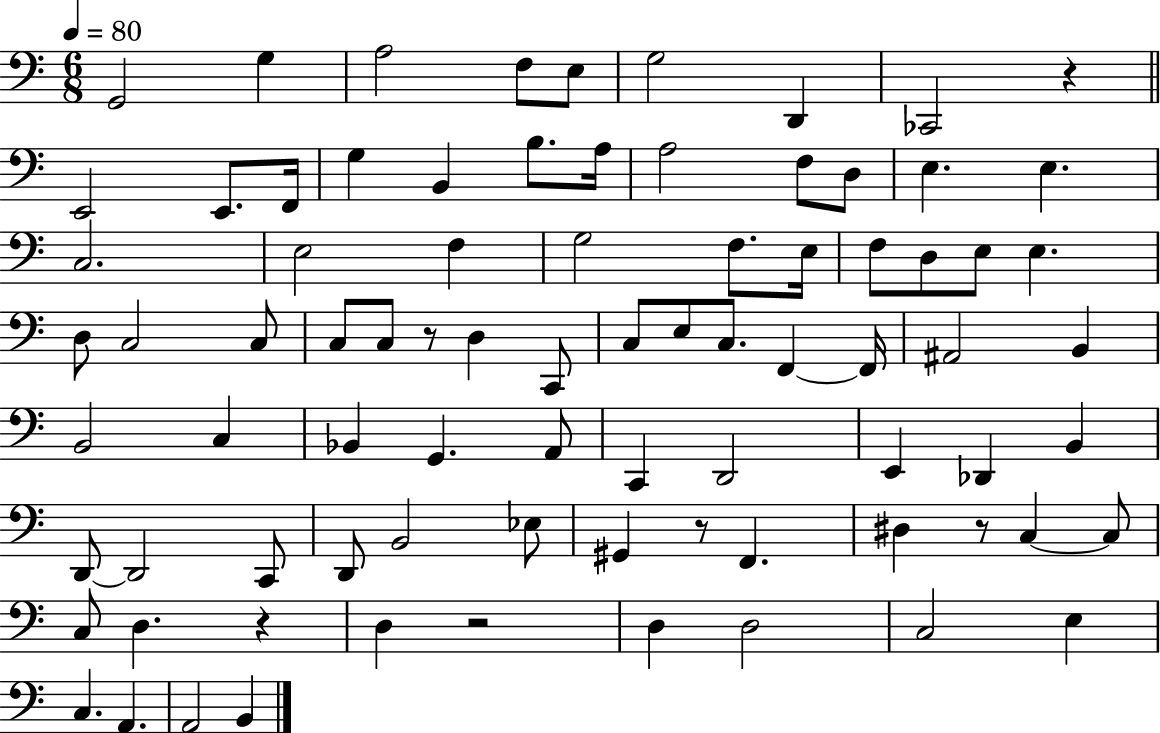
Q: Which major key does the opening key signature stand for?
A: C major